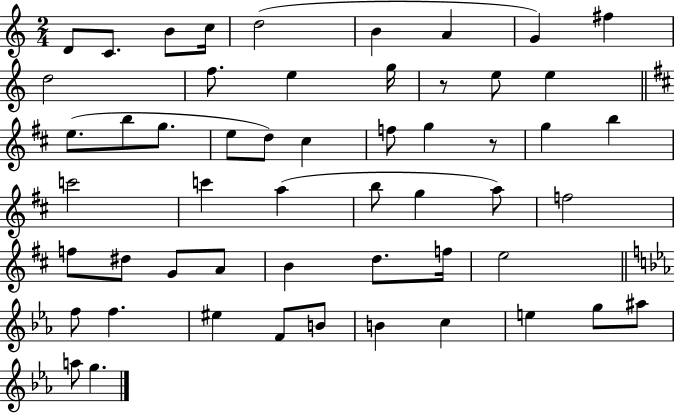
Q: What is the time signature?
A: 2/4